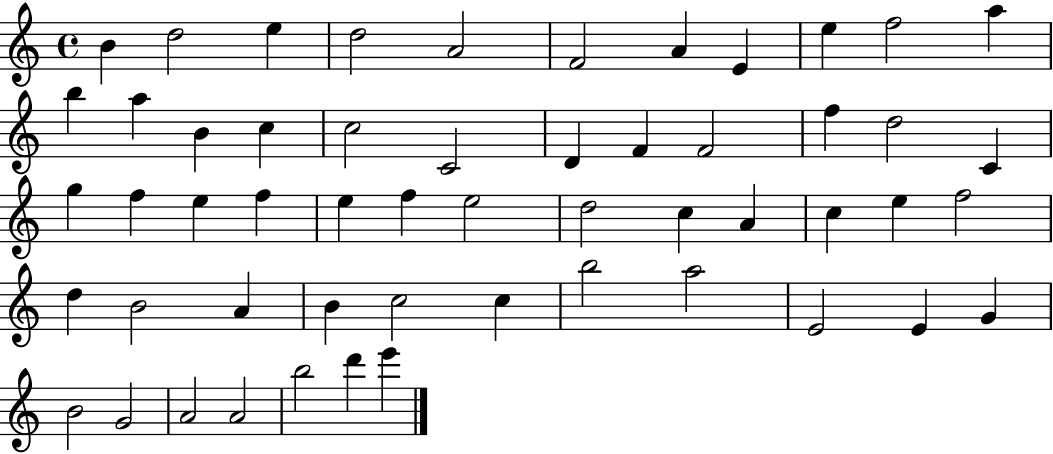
X:1
T:
M:C
L:1/8
K:C
B2 d4 e2 | d4 A4 | F4 A2 E2 | e2 f4 a2 |
b2 a2 B2 c2 | c4 C4 | D2 F2 F4 | f2 d4 C2 |
g2 f2 e2 f2 | e2 f2 e4 | d4 c2 A2 | c2 e2 f4 |
d2 B4 A2 | B2 c4 c2 | b4 a4 | E4 E2 G2 |
B4 G4 | A4 A4 | b4 d'2 e'2 |]